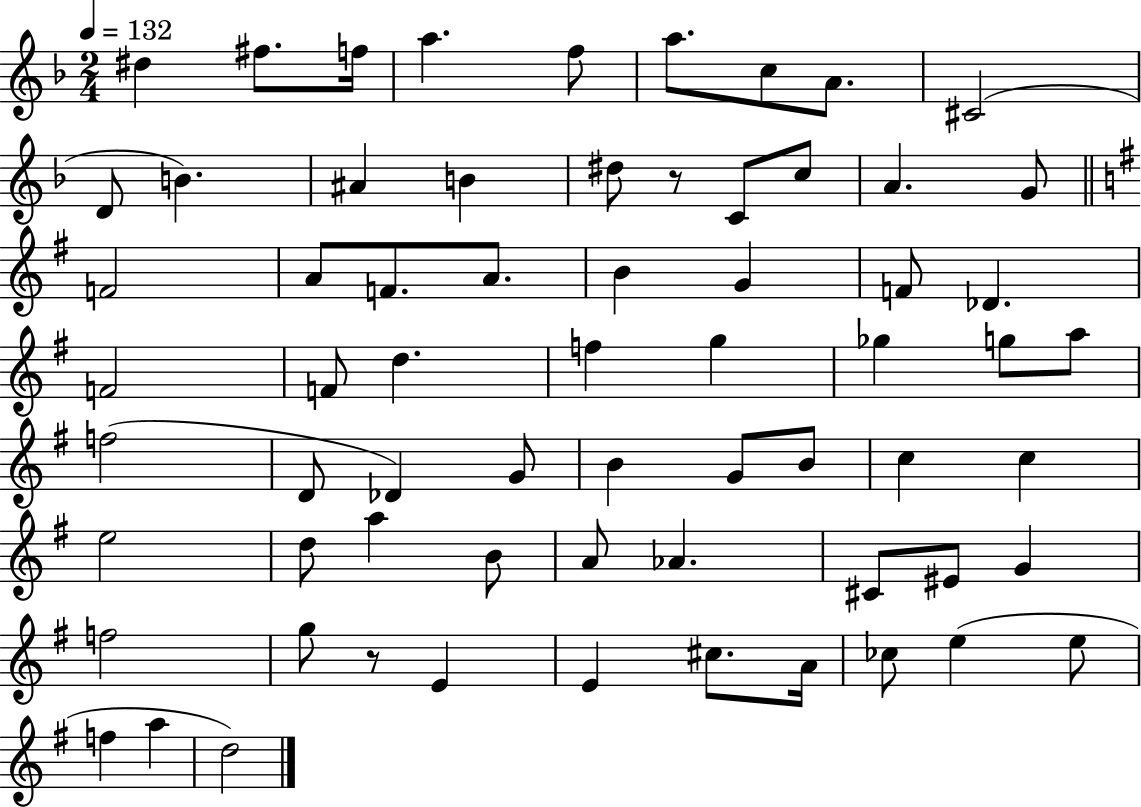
D#5/q F#5/e. F5/s A5/q. F5/e A5/e. C5/e A4/e. C#4/h D4/e B4/q. A#4/q B4/q D#5/e R/e C4/e C5/e A4/q. G4/e F4/h A4/e F4/e. A4/e. B4/q G4/q F4/e Db4/q. F4/h F4/e D5/q. F5/q G5/q Gb5/q G5/e A5/e F5/h D4/e Db4/q G4/e B4/q G4/e B4/e C5/q C5/q E5/h D5/e A5/q B4/e A4/e Ab4/q. C#4/e E#4/e G4/q F5/h G5/e R/e E4/q E4/q C#5/e. A4/s Cb5/e E5/q E5/e F5/q A5/q D5/h